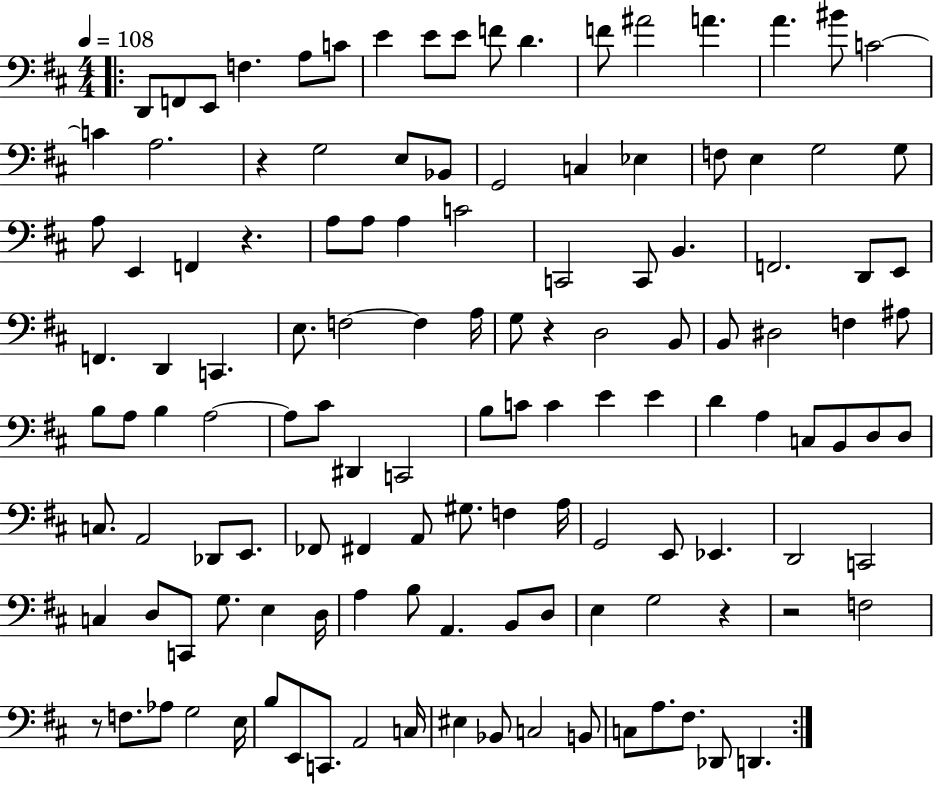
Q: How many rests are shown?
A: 6